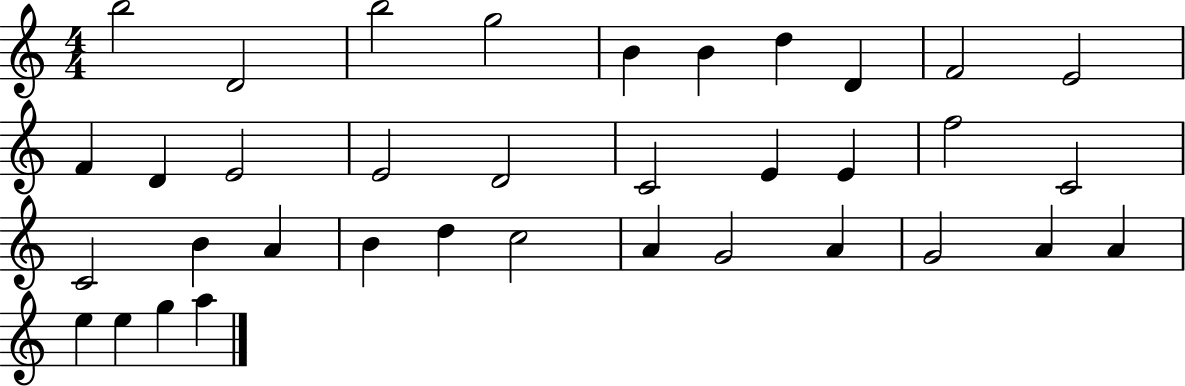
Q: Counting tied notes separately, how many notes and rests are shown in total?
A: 36